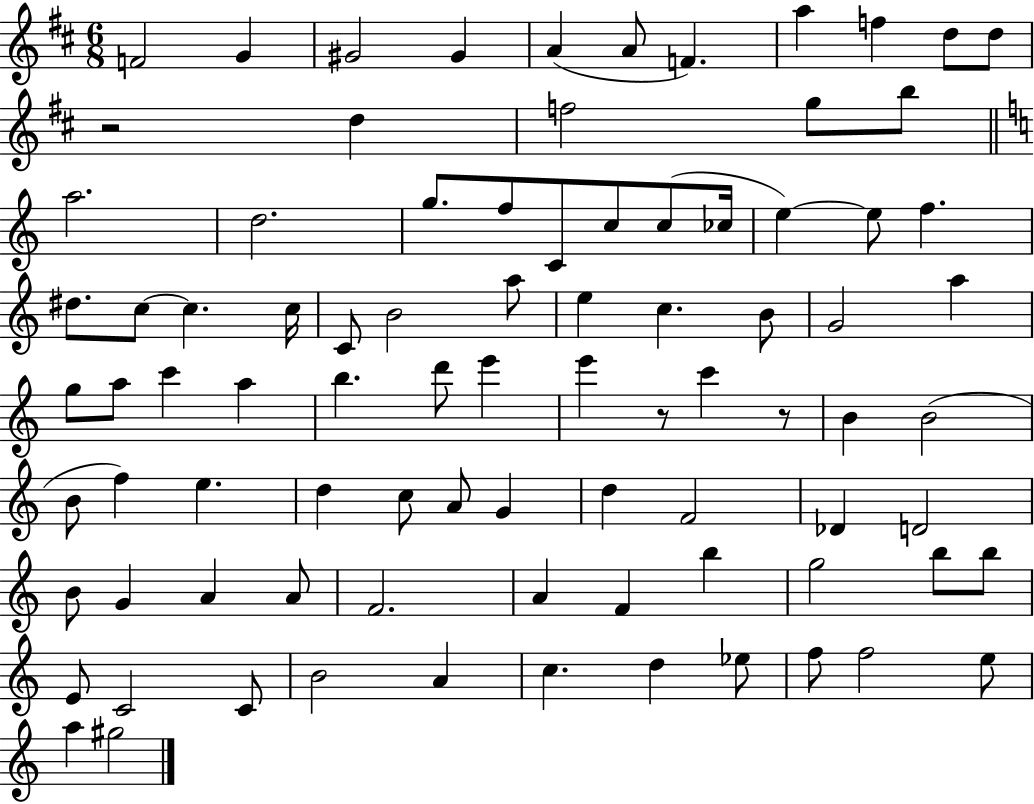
{
  \clef treble
  \numericTimeSignature
  \time 6/8
  \key d \major
  f'2 g'4 | gis'2 gis'4 | a'4( a'8 f'4.) | a''4 f''4 d''8 d''8 | \break r2 d''4 | f''2 g''8 b''8 | \bar "||" \break \key a \minor a''2. | d''2. | g''8. f''8 c'8 c''8 c''8( ces''16 | e''4~) e''8 f''4. | \break dis''8. c''8~ c''4. c''16 | c'8 b'2 a''8 | e''4 c''4. b'8 | g'2 a''4 | \break g''8 a''8 c'''4 a''4 | b''4. d'''8 e'''4 | e'''4 r8 c'''4 r8 | b'4 b'2( | \break b'8 f''4) e''4. | d''4 c''8 a'8 g'4 | d''4 f'2 | des'4 d'2 | \break b'8 g'4 a'4 a'8 | f'2. | a'4 f'4 b''4 | g''2 b''8 b''8 | \break e'8 c'2 c'8 | b'2 a'4 | c''4. d''4 ees''8 | f''8 f''2 e''8 | \break a''4 gis''2 | \bar "|."
}